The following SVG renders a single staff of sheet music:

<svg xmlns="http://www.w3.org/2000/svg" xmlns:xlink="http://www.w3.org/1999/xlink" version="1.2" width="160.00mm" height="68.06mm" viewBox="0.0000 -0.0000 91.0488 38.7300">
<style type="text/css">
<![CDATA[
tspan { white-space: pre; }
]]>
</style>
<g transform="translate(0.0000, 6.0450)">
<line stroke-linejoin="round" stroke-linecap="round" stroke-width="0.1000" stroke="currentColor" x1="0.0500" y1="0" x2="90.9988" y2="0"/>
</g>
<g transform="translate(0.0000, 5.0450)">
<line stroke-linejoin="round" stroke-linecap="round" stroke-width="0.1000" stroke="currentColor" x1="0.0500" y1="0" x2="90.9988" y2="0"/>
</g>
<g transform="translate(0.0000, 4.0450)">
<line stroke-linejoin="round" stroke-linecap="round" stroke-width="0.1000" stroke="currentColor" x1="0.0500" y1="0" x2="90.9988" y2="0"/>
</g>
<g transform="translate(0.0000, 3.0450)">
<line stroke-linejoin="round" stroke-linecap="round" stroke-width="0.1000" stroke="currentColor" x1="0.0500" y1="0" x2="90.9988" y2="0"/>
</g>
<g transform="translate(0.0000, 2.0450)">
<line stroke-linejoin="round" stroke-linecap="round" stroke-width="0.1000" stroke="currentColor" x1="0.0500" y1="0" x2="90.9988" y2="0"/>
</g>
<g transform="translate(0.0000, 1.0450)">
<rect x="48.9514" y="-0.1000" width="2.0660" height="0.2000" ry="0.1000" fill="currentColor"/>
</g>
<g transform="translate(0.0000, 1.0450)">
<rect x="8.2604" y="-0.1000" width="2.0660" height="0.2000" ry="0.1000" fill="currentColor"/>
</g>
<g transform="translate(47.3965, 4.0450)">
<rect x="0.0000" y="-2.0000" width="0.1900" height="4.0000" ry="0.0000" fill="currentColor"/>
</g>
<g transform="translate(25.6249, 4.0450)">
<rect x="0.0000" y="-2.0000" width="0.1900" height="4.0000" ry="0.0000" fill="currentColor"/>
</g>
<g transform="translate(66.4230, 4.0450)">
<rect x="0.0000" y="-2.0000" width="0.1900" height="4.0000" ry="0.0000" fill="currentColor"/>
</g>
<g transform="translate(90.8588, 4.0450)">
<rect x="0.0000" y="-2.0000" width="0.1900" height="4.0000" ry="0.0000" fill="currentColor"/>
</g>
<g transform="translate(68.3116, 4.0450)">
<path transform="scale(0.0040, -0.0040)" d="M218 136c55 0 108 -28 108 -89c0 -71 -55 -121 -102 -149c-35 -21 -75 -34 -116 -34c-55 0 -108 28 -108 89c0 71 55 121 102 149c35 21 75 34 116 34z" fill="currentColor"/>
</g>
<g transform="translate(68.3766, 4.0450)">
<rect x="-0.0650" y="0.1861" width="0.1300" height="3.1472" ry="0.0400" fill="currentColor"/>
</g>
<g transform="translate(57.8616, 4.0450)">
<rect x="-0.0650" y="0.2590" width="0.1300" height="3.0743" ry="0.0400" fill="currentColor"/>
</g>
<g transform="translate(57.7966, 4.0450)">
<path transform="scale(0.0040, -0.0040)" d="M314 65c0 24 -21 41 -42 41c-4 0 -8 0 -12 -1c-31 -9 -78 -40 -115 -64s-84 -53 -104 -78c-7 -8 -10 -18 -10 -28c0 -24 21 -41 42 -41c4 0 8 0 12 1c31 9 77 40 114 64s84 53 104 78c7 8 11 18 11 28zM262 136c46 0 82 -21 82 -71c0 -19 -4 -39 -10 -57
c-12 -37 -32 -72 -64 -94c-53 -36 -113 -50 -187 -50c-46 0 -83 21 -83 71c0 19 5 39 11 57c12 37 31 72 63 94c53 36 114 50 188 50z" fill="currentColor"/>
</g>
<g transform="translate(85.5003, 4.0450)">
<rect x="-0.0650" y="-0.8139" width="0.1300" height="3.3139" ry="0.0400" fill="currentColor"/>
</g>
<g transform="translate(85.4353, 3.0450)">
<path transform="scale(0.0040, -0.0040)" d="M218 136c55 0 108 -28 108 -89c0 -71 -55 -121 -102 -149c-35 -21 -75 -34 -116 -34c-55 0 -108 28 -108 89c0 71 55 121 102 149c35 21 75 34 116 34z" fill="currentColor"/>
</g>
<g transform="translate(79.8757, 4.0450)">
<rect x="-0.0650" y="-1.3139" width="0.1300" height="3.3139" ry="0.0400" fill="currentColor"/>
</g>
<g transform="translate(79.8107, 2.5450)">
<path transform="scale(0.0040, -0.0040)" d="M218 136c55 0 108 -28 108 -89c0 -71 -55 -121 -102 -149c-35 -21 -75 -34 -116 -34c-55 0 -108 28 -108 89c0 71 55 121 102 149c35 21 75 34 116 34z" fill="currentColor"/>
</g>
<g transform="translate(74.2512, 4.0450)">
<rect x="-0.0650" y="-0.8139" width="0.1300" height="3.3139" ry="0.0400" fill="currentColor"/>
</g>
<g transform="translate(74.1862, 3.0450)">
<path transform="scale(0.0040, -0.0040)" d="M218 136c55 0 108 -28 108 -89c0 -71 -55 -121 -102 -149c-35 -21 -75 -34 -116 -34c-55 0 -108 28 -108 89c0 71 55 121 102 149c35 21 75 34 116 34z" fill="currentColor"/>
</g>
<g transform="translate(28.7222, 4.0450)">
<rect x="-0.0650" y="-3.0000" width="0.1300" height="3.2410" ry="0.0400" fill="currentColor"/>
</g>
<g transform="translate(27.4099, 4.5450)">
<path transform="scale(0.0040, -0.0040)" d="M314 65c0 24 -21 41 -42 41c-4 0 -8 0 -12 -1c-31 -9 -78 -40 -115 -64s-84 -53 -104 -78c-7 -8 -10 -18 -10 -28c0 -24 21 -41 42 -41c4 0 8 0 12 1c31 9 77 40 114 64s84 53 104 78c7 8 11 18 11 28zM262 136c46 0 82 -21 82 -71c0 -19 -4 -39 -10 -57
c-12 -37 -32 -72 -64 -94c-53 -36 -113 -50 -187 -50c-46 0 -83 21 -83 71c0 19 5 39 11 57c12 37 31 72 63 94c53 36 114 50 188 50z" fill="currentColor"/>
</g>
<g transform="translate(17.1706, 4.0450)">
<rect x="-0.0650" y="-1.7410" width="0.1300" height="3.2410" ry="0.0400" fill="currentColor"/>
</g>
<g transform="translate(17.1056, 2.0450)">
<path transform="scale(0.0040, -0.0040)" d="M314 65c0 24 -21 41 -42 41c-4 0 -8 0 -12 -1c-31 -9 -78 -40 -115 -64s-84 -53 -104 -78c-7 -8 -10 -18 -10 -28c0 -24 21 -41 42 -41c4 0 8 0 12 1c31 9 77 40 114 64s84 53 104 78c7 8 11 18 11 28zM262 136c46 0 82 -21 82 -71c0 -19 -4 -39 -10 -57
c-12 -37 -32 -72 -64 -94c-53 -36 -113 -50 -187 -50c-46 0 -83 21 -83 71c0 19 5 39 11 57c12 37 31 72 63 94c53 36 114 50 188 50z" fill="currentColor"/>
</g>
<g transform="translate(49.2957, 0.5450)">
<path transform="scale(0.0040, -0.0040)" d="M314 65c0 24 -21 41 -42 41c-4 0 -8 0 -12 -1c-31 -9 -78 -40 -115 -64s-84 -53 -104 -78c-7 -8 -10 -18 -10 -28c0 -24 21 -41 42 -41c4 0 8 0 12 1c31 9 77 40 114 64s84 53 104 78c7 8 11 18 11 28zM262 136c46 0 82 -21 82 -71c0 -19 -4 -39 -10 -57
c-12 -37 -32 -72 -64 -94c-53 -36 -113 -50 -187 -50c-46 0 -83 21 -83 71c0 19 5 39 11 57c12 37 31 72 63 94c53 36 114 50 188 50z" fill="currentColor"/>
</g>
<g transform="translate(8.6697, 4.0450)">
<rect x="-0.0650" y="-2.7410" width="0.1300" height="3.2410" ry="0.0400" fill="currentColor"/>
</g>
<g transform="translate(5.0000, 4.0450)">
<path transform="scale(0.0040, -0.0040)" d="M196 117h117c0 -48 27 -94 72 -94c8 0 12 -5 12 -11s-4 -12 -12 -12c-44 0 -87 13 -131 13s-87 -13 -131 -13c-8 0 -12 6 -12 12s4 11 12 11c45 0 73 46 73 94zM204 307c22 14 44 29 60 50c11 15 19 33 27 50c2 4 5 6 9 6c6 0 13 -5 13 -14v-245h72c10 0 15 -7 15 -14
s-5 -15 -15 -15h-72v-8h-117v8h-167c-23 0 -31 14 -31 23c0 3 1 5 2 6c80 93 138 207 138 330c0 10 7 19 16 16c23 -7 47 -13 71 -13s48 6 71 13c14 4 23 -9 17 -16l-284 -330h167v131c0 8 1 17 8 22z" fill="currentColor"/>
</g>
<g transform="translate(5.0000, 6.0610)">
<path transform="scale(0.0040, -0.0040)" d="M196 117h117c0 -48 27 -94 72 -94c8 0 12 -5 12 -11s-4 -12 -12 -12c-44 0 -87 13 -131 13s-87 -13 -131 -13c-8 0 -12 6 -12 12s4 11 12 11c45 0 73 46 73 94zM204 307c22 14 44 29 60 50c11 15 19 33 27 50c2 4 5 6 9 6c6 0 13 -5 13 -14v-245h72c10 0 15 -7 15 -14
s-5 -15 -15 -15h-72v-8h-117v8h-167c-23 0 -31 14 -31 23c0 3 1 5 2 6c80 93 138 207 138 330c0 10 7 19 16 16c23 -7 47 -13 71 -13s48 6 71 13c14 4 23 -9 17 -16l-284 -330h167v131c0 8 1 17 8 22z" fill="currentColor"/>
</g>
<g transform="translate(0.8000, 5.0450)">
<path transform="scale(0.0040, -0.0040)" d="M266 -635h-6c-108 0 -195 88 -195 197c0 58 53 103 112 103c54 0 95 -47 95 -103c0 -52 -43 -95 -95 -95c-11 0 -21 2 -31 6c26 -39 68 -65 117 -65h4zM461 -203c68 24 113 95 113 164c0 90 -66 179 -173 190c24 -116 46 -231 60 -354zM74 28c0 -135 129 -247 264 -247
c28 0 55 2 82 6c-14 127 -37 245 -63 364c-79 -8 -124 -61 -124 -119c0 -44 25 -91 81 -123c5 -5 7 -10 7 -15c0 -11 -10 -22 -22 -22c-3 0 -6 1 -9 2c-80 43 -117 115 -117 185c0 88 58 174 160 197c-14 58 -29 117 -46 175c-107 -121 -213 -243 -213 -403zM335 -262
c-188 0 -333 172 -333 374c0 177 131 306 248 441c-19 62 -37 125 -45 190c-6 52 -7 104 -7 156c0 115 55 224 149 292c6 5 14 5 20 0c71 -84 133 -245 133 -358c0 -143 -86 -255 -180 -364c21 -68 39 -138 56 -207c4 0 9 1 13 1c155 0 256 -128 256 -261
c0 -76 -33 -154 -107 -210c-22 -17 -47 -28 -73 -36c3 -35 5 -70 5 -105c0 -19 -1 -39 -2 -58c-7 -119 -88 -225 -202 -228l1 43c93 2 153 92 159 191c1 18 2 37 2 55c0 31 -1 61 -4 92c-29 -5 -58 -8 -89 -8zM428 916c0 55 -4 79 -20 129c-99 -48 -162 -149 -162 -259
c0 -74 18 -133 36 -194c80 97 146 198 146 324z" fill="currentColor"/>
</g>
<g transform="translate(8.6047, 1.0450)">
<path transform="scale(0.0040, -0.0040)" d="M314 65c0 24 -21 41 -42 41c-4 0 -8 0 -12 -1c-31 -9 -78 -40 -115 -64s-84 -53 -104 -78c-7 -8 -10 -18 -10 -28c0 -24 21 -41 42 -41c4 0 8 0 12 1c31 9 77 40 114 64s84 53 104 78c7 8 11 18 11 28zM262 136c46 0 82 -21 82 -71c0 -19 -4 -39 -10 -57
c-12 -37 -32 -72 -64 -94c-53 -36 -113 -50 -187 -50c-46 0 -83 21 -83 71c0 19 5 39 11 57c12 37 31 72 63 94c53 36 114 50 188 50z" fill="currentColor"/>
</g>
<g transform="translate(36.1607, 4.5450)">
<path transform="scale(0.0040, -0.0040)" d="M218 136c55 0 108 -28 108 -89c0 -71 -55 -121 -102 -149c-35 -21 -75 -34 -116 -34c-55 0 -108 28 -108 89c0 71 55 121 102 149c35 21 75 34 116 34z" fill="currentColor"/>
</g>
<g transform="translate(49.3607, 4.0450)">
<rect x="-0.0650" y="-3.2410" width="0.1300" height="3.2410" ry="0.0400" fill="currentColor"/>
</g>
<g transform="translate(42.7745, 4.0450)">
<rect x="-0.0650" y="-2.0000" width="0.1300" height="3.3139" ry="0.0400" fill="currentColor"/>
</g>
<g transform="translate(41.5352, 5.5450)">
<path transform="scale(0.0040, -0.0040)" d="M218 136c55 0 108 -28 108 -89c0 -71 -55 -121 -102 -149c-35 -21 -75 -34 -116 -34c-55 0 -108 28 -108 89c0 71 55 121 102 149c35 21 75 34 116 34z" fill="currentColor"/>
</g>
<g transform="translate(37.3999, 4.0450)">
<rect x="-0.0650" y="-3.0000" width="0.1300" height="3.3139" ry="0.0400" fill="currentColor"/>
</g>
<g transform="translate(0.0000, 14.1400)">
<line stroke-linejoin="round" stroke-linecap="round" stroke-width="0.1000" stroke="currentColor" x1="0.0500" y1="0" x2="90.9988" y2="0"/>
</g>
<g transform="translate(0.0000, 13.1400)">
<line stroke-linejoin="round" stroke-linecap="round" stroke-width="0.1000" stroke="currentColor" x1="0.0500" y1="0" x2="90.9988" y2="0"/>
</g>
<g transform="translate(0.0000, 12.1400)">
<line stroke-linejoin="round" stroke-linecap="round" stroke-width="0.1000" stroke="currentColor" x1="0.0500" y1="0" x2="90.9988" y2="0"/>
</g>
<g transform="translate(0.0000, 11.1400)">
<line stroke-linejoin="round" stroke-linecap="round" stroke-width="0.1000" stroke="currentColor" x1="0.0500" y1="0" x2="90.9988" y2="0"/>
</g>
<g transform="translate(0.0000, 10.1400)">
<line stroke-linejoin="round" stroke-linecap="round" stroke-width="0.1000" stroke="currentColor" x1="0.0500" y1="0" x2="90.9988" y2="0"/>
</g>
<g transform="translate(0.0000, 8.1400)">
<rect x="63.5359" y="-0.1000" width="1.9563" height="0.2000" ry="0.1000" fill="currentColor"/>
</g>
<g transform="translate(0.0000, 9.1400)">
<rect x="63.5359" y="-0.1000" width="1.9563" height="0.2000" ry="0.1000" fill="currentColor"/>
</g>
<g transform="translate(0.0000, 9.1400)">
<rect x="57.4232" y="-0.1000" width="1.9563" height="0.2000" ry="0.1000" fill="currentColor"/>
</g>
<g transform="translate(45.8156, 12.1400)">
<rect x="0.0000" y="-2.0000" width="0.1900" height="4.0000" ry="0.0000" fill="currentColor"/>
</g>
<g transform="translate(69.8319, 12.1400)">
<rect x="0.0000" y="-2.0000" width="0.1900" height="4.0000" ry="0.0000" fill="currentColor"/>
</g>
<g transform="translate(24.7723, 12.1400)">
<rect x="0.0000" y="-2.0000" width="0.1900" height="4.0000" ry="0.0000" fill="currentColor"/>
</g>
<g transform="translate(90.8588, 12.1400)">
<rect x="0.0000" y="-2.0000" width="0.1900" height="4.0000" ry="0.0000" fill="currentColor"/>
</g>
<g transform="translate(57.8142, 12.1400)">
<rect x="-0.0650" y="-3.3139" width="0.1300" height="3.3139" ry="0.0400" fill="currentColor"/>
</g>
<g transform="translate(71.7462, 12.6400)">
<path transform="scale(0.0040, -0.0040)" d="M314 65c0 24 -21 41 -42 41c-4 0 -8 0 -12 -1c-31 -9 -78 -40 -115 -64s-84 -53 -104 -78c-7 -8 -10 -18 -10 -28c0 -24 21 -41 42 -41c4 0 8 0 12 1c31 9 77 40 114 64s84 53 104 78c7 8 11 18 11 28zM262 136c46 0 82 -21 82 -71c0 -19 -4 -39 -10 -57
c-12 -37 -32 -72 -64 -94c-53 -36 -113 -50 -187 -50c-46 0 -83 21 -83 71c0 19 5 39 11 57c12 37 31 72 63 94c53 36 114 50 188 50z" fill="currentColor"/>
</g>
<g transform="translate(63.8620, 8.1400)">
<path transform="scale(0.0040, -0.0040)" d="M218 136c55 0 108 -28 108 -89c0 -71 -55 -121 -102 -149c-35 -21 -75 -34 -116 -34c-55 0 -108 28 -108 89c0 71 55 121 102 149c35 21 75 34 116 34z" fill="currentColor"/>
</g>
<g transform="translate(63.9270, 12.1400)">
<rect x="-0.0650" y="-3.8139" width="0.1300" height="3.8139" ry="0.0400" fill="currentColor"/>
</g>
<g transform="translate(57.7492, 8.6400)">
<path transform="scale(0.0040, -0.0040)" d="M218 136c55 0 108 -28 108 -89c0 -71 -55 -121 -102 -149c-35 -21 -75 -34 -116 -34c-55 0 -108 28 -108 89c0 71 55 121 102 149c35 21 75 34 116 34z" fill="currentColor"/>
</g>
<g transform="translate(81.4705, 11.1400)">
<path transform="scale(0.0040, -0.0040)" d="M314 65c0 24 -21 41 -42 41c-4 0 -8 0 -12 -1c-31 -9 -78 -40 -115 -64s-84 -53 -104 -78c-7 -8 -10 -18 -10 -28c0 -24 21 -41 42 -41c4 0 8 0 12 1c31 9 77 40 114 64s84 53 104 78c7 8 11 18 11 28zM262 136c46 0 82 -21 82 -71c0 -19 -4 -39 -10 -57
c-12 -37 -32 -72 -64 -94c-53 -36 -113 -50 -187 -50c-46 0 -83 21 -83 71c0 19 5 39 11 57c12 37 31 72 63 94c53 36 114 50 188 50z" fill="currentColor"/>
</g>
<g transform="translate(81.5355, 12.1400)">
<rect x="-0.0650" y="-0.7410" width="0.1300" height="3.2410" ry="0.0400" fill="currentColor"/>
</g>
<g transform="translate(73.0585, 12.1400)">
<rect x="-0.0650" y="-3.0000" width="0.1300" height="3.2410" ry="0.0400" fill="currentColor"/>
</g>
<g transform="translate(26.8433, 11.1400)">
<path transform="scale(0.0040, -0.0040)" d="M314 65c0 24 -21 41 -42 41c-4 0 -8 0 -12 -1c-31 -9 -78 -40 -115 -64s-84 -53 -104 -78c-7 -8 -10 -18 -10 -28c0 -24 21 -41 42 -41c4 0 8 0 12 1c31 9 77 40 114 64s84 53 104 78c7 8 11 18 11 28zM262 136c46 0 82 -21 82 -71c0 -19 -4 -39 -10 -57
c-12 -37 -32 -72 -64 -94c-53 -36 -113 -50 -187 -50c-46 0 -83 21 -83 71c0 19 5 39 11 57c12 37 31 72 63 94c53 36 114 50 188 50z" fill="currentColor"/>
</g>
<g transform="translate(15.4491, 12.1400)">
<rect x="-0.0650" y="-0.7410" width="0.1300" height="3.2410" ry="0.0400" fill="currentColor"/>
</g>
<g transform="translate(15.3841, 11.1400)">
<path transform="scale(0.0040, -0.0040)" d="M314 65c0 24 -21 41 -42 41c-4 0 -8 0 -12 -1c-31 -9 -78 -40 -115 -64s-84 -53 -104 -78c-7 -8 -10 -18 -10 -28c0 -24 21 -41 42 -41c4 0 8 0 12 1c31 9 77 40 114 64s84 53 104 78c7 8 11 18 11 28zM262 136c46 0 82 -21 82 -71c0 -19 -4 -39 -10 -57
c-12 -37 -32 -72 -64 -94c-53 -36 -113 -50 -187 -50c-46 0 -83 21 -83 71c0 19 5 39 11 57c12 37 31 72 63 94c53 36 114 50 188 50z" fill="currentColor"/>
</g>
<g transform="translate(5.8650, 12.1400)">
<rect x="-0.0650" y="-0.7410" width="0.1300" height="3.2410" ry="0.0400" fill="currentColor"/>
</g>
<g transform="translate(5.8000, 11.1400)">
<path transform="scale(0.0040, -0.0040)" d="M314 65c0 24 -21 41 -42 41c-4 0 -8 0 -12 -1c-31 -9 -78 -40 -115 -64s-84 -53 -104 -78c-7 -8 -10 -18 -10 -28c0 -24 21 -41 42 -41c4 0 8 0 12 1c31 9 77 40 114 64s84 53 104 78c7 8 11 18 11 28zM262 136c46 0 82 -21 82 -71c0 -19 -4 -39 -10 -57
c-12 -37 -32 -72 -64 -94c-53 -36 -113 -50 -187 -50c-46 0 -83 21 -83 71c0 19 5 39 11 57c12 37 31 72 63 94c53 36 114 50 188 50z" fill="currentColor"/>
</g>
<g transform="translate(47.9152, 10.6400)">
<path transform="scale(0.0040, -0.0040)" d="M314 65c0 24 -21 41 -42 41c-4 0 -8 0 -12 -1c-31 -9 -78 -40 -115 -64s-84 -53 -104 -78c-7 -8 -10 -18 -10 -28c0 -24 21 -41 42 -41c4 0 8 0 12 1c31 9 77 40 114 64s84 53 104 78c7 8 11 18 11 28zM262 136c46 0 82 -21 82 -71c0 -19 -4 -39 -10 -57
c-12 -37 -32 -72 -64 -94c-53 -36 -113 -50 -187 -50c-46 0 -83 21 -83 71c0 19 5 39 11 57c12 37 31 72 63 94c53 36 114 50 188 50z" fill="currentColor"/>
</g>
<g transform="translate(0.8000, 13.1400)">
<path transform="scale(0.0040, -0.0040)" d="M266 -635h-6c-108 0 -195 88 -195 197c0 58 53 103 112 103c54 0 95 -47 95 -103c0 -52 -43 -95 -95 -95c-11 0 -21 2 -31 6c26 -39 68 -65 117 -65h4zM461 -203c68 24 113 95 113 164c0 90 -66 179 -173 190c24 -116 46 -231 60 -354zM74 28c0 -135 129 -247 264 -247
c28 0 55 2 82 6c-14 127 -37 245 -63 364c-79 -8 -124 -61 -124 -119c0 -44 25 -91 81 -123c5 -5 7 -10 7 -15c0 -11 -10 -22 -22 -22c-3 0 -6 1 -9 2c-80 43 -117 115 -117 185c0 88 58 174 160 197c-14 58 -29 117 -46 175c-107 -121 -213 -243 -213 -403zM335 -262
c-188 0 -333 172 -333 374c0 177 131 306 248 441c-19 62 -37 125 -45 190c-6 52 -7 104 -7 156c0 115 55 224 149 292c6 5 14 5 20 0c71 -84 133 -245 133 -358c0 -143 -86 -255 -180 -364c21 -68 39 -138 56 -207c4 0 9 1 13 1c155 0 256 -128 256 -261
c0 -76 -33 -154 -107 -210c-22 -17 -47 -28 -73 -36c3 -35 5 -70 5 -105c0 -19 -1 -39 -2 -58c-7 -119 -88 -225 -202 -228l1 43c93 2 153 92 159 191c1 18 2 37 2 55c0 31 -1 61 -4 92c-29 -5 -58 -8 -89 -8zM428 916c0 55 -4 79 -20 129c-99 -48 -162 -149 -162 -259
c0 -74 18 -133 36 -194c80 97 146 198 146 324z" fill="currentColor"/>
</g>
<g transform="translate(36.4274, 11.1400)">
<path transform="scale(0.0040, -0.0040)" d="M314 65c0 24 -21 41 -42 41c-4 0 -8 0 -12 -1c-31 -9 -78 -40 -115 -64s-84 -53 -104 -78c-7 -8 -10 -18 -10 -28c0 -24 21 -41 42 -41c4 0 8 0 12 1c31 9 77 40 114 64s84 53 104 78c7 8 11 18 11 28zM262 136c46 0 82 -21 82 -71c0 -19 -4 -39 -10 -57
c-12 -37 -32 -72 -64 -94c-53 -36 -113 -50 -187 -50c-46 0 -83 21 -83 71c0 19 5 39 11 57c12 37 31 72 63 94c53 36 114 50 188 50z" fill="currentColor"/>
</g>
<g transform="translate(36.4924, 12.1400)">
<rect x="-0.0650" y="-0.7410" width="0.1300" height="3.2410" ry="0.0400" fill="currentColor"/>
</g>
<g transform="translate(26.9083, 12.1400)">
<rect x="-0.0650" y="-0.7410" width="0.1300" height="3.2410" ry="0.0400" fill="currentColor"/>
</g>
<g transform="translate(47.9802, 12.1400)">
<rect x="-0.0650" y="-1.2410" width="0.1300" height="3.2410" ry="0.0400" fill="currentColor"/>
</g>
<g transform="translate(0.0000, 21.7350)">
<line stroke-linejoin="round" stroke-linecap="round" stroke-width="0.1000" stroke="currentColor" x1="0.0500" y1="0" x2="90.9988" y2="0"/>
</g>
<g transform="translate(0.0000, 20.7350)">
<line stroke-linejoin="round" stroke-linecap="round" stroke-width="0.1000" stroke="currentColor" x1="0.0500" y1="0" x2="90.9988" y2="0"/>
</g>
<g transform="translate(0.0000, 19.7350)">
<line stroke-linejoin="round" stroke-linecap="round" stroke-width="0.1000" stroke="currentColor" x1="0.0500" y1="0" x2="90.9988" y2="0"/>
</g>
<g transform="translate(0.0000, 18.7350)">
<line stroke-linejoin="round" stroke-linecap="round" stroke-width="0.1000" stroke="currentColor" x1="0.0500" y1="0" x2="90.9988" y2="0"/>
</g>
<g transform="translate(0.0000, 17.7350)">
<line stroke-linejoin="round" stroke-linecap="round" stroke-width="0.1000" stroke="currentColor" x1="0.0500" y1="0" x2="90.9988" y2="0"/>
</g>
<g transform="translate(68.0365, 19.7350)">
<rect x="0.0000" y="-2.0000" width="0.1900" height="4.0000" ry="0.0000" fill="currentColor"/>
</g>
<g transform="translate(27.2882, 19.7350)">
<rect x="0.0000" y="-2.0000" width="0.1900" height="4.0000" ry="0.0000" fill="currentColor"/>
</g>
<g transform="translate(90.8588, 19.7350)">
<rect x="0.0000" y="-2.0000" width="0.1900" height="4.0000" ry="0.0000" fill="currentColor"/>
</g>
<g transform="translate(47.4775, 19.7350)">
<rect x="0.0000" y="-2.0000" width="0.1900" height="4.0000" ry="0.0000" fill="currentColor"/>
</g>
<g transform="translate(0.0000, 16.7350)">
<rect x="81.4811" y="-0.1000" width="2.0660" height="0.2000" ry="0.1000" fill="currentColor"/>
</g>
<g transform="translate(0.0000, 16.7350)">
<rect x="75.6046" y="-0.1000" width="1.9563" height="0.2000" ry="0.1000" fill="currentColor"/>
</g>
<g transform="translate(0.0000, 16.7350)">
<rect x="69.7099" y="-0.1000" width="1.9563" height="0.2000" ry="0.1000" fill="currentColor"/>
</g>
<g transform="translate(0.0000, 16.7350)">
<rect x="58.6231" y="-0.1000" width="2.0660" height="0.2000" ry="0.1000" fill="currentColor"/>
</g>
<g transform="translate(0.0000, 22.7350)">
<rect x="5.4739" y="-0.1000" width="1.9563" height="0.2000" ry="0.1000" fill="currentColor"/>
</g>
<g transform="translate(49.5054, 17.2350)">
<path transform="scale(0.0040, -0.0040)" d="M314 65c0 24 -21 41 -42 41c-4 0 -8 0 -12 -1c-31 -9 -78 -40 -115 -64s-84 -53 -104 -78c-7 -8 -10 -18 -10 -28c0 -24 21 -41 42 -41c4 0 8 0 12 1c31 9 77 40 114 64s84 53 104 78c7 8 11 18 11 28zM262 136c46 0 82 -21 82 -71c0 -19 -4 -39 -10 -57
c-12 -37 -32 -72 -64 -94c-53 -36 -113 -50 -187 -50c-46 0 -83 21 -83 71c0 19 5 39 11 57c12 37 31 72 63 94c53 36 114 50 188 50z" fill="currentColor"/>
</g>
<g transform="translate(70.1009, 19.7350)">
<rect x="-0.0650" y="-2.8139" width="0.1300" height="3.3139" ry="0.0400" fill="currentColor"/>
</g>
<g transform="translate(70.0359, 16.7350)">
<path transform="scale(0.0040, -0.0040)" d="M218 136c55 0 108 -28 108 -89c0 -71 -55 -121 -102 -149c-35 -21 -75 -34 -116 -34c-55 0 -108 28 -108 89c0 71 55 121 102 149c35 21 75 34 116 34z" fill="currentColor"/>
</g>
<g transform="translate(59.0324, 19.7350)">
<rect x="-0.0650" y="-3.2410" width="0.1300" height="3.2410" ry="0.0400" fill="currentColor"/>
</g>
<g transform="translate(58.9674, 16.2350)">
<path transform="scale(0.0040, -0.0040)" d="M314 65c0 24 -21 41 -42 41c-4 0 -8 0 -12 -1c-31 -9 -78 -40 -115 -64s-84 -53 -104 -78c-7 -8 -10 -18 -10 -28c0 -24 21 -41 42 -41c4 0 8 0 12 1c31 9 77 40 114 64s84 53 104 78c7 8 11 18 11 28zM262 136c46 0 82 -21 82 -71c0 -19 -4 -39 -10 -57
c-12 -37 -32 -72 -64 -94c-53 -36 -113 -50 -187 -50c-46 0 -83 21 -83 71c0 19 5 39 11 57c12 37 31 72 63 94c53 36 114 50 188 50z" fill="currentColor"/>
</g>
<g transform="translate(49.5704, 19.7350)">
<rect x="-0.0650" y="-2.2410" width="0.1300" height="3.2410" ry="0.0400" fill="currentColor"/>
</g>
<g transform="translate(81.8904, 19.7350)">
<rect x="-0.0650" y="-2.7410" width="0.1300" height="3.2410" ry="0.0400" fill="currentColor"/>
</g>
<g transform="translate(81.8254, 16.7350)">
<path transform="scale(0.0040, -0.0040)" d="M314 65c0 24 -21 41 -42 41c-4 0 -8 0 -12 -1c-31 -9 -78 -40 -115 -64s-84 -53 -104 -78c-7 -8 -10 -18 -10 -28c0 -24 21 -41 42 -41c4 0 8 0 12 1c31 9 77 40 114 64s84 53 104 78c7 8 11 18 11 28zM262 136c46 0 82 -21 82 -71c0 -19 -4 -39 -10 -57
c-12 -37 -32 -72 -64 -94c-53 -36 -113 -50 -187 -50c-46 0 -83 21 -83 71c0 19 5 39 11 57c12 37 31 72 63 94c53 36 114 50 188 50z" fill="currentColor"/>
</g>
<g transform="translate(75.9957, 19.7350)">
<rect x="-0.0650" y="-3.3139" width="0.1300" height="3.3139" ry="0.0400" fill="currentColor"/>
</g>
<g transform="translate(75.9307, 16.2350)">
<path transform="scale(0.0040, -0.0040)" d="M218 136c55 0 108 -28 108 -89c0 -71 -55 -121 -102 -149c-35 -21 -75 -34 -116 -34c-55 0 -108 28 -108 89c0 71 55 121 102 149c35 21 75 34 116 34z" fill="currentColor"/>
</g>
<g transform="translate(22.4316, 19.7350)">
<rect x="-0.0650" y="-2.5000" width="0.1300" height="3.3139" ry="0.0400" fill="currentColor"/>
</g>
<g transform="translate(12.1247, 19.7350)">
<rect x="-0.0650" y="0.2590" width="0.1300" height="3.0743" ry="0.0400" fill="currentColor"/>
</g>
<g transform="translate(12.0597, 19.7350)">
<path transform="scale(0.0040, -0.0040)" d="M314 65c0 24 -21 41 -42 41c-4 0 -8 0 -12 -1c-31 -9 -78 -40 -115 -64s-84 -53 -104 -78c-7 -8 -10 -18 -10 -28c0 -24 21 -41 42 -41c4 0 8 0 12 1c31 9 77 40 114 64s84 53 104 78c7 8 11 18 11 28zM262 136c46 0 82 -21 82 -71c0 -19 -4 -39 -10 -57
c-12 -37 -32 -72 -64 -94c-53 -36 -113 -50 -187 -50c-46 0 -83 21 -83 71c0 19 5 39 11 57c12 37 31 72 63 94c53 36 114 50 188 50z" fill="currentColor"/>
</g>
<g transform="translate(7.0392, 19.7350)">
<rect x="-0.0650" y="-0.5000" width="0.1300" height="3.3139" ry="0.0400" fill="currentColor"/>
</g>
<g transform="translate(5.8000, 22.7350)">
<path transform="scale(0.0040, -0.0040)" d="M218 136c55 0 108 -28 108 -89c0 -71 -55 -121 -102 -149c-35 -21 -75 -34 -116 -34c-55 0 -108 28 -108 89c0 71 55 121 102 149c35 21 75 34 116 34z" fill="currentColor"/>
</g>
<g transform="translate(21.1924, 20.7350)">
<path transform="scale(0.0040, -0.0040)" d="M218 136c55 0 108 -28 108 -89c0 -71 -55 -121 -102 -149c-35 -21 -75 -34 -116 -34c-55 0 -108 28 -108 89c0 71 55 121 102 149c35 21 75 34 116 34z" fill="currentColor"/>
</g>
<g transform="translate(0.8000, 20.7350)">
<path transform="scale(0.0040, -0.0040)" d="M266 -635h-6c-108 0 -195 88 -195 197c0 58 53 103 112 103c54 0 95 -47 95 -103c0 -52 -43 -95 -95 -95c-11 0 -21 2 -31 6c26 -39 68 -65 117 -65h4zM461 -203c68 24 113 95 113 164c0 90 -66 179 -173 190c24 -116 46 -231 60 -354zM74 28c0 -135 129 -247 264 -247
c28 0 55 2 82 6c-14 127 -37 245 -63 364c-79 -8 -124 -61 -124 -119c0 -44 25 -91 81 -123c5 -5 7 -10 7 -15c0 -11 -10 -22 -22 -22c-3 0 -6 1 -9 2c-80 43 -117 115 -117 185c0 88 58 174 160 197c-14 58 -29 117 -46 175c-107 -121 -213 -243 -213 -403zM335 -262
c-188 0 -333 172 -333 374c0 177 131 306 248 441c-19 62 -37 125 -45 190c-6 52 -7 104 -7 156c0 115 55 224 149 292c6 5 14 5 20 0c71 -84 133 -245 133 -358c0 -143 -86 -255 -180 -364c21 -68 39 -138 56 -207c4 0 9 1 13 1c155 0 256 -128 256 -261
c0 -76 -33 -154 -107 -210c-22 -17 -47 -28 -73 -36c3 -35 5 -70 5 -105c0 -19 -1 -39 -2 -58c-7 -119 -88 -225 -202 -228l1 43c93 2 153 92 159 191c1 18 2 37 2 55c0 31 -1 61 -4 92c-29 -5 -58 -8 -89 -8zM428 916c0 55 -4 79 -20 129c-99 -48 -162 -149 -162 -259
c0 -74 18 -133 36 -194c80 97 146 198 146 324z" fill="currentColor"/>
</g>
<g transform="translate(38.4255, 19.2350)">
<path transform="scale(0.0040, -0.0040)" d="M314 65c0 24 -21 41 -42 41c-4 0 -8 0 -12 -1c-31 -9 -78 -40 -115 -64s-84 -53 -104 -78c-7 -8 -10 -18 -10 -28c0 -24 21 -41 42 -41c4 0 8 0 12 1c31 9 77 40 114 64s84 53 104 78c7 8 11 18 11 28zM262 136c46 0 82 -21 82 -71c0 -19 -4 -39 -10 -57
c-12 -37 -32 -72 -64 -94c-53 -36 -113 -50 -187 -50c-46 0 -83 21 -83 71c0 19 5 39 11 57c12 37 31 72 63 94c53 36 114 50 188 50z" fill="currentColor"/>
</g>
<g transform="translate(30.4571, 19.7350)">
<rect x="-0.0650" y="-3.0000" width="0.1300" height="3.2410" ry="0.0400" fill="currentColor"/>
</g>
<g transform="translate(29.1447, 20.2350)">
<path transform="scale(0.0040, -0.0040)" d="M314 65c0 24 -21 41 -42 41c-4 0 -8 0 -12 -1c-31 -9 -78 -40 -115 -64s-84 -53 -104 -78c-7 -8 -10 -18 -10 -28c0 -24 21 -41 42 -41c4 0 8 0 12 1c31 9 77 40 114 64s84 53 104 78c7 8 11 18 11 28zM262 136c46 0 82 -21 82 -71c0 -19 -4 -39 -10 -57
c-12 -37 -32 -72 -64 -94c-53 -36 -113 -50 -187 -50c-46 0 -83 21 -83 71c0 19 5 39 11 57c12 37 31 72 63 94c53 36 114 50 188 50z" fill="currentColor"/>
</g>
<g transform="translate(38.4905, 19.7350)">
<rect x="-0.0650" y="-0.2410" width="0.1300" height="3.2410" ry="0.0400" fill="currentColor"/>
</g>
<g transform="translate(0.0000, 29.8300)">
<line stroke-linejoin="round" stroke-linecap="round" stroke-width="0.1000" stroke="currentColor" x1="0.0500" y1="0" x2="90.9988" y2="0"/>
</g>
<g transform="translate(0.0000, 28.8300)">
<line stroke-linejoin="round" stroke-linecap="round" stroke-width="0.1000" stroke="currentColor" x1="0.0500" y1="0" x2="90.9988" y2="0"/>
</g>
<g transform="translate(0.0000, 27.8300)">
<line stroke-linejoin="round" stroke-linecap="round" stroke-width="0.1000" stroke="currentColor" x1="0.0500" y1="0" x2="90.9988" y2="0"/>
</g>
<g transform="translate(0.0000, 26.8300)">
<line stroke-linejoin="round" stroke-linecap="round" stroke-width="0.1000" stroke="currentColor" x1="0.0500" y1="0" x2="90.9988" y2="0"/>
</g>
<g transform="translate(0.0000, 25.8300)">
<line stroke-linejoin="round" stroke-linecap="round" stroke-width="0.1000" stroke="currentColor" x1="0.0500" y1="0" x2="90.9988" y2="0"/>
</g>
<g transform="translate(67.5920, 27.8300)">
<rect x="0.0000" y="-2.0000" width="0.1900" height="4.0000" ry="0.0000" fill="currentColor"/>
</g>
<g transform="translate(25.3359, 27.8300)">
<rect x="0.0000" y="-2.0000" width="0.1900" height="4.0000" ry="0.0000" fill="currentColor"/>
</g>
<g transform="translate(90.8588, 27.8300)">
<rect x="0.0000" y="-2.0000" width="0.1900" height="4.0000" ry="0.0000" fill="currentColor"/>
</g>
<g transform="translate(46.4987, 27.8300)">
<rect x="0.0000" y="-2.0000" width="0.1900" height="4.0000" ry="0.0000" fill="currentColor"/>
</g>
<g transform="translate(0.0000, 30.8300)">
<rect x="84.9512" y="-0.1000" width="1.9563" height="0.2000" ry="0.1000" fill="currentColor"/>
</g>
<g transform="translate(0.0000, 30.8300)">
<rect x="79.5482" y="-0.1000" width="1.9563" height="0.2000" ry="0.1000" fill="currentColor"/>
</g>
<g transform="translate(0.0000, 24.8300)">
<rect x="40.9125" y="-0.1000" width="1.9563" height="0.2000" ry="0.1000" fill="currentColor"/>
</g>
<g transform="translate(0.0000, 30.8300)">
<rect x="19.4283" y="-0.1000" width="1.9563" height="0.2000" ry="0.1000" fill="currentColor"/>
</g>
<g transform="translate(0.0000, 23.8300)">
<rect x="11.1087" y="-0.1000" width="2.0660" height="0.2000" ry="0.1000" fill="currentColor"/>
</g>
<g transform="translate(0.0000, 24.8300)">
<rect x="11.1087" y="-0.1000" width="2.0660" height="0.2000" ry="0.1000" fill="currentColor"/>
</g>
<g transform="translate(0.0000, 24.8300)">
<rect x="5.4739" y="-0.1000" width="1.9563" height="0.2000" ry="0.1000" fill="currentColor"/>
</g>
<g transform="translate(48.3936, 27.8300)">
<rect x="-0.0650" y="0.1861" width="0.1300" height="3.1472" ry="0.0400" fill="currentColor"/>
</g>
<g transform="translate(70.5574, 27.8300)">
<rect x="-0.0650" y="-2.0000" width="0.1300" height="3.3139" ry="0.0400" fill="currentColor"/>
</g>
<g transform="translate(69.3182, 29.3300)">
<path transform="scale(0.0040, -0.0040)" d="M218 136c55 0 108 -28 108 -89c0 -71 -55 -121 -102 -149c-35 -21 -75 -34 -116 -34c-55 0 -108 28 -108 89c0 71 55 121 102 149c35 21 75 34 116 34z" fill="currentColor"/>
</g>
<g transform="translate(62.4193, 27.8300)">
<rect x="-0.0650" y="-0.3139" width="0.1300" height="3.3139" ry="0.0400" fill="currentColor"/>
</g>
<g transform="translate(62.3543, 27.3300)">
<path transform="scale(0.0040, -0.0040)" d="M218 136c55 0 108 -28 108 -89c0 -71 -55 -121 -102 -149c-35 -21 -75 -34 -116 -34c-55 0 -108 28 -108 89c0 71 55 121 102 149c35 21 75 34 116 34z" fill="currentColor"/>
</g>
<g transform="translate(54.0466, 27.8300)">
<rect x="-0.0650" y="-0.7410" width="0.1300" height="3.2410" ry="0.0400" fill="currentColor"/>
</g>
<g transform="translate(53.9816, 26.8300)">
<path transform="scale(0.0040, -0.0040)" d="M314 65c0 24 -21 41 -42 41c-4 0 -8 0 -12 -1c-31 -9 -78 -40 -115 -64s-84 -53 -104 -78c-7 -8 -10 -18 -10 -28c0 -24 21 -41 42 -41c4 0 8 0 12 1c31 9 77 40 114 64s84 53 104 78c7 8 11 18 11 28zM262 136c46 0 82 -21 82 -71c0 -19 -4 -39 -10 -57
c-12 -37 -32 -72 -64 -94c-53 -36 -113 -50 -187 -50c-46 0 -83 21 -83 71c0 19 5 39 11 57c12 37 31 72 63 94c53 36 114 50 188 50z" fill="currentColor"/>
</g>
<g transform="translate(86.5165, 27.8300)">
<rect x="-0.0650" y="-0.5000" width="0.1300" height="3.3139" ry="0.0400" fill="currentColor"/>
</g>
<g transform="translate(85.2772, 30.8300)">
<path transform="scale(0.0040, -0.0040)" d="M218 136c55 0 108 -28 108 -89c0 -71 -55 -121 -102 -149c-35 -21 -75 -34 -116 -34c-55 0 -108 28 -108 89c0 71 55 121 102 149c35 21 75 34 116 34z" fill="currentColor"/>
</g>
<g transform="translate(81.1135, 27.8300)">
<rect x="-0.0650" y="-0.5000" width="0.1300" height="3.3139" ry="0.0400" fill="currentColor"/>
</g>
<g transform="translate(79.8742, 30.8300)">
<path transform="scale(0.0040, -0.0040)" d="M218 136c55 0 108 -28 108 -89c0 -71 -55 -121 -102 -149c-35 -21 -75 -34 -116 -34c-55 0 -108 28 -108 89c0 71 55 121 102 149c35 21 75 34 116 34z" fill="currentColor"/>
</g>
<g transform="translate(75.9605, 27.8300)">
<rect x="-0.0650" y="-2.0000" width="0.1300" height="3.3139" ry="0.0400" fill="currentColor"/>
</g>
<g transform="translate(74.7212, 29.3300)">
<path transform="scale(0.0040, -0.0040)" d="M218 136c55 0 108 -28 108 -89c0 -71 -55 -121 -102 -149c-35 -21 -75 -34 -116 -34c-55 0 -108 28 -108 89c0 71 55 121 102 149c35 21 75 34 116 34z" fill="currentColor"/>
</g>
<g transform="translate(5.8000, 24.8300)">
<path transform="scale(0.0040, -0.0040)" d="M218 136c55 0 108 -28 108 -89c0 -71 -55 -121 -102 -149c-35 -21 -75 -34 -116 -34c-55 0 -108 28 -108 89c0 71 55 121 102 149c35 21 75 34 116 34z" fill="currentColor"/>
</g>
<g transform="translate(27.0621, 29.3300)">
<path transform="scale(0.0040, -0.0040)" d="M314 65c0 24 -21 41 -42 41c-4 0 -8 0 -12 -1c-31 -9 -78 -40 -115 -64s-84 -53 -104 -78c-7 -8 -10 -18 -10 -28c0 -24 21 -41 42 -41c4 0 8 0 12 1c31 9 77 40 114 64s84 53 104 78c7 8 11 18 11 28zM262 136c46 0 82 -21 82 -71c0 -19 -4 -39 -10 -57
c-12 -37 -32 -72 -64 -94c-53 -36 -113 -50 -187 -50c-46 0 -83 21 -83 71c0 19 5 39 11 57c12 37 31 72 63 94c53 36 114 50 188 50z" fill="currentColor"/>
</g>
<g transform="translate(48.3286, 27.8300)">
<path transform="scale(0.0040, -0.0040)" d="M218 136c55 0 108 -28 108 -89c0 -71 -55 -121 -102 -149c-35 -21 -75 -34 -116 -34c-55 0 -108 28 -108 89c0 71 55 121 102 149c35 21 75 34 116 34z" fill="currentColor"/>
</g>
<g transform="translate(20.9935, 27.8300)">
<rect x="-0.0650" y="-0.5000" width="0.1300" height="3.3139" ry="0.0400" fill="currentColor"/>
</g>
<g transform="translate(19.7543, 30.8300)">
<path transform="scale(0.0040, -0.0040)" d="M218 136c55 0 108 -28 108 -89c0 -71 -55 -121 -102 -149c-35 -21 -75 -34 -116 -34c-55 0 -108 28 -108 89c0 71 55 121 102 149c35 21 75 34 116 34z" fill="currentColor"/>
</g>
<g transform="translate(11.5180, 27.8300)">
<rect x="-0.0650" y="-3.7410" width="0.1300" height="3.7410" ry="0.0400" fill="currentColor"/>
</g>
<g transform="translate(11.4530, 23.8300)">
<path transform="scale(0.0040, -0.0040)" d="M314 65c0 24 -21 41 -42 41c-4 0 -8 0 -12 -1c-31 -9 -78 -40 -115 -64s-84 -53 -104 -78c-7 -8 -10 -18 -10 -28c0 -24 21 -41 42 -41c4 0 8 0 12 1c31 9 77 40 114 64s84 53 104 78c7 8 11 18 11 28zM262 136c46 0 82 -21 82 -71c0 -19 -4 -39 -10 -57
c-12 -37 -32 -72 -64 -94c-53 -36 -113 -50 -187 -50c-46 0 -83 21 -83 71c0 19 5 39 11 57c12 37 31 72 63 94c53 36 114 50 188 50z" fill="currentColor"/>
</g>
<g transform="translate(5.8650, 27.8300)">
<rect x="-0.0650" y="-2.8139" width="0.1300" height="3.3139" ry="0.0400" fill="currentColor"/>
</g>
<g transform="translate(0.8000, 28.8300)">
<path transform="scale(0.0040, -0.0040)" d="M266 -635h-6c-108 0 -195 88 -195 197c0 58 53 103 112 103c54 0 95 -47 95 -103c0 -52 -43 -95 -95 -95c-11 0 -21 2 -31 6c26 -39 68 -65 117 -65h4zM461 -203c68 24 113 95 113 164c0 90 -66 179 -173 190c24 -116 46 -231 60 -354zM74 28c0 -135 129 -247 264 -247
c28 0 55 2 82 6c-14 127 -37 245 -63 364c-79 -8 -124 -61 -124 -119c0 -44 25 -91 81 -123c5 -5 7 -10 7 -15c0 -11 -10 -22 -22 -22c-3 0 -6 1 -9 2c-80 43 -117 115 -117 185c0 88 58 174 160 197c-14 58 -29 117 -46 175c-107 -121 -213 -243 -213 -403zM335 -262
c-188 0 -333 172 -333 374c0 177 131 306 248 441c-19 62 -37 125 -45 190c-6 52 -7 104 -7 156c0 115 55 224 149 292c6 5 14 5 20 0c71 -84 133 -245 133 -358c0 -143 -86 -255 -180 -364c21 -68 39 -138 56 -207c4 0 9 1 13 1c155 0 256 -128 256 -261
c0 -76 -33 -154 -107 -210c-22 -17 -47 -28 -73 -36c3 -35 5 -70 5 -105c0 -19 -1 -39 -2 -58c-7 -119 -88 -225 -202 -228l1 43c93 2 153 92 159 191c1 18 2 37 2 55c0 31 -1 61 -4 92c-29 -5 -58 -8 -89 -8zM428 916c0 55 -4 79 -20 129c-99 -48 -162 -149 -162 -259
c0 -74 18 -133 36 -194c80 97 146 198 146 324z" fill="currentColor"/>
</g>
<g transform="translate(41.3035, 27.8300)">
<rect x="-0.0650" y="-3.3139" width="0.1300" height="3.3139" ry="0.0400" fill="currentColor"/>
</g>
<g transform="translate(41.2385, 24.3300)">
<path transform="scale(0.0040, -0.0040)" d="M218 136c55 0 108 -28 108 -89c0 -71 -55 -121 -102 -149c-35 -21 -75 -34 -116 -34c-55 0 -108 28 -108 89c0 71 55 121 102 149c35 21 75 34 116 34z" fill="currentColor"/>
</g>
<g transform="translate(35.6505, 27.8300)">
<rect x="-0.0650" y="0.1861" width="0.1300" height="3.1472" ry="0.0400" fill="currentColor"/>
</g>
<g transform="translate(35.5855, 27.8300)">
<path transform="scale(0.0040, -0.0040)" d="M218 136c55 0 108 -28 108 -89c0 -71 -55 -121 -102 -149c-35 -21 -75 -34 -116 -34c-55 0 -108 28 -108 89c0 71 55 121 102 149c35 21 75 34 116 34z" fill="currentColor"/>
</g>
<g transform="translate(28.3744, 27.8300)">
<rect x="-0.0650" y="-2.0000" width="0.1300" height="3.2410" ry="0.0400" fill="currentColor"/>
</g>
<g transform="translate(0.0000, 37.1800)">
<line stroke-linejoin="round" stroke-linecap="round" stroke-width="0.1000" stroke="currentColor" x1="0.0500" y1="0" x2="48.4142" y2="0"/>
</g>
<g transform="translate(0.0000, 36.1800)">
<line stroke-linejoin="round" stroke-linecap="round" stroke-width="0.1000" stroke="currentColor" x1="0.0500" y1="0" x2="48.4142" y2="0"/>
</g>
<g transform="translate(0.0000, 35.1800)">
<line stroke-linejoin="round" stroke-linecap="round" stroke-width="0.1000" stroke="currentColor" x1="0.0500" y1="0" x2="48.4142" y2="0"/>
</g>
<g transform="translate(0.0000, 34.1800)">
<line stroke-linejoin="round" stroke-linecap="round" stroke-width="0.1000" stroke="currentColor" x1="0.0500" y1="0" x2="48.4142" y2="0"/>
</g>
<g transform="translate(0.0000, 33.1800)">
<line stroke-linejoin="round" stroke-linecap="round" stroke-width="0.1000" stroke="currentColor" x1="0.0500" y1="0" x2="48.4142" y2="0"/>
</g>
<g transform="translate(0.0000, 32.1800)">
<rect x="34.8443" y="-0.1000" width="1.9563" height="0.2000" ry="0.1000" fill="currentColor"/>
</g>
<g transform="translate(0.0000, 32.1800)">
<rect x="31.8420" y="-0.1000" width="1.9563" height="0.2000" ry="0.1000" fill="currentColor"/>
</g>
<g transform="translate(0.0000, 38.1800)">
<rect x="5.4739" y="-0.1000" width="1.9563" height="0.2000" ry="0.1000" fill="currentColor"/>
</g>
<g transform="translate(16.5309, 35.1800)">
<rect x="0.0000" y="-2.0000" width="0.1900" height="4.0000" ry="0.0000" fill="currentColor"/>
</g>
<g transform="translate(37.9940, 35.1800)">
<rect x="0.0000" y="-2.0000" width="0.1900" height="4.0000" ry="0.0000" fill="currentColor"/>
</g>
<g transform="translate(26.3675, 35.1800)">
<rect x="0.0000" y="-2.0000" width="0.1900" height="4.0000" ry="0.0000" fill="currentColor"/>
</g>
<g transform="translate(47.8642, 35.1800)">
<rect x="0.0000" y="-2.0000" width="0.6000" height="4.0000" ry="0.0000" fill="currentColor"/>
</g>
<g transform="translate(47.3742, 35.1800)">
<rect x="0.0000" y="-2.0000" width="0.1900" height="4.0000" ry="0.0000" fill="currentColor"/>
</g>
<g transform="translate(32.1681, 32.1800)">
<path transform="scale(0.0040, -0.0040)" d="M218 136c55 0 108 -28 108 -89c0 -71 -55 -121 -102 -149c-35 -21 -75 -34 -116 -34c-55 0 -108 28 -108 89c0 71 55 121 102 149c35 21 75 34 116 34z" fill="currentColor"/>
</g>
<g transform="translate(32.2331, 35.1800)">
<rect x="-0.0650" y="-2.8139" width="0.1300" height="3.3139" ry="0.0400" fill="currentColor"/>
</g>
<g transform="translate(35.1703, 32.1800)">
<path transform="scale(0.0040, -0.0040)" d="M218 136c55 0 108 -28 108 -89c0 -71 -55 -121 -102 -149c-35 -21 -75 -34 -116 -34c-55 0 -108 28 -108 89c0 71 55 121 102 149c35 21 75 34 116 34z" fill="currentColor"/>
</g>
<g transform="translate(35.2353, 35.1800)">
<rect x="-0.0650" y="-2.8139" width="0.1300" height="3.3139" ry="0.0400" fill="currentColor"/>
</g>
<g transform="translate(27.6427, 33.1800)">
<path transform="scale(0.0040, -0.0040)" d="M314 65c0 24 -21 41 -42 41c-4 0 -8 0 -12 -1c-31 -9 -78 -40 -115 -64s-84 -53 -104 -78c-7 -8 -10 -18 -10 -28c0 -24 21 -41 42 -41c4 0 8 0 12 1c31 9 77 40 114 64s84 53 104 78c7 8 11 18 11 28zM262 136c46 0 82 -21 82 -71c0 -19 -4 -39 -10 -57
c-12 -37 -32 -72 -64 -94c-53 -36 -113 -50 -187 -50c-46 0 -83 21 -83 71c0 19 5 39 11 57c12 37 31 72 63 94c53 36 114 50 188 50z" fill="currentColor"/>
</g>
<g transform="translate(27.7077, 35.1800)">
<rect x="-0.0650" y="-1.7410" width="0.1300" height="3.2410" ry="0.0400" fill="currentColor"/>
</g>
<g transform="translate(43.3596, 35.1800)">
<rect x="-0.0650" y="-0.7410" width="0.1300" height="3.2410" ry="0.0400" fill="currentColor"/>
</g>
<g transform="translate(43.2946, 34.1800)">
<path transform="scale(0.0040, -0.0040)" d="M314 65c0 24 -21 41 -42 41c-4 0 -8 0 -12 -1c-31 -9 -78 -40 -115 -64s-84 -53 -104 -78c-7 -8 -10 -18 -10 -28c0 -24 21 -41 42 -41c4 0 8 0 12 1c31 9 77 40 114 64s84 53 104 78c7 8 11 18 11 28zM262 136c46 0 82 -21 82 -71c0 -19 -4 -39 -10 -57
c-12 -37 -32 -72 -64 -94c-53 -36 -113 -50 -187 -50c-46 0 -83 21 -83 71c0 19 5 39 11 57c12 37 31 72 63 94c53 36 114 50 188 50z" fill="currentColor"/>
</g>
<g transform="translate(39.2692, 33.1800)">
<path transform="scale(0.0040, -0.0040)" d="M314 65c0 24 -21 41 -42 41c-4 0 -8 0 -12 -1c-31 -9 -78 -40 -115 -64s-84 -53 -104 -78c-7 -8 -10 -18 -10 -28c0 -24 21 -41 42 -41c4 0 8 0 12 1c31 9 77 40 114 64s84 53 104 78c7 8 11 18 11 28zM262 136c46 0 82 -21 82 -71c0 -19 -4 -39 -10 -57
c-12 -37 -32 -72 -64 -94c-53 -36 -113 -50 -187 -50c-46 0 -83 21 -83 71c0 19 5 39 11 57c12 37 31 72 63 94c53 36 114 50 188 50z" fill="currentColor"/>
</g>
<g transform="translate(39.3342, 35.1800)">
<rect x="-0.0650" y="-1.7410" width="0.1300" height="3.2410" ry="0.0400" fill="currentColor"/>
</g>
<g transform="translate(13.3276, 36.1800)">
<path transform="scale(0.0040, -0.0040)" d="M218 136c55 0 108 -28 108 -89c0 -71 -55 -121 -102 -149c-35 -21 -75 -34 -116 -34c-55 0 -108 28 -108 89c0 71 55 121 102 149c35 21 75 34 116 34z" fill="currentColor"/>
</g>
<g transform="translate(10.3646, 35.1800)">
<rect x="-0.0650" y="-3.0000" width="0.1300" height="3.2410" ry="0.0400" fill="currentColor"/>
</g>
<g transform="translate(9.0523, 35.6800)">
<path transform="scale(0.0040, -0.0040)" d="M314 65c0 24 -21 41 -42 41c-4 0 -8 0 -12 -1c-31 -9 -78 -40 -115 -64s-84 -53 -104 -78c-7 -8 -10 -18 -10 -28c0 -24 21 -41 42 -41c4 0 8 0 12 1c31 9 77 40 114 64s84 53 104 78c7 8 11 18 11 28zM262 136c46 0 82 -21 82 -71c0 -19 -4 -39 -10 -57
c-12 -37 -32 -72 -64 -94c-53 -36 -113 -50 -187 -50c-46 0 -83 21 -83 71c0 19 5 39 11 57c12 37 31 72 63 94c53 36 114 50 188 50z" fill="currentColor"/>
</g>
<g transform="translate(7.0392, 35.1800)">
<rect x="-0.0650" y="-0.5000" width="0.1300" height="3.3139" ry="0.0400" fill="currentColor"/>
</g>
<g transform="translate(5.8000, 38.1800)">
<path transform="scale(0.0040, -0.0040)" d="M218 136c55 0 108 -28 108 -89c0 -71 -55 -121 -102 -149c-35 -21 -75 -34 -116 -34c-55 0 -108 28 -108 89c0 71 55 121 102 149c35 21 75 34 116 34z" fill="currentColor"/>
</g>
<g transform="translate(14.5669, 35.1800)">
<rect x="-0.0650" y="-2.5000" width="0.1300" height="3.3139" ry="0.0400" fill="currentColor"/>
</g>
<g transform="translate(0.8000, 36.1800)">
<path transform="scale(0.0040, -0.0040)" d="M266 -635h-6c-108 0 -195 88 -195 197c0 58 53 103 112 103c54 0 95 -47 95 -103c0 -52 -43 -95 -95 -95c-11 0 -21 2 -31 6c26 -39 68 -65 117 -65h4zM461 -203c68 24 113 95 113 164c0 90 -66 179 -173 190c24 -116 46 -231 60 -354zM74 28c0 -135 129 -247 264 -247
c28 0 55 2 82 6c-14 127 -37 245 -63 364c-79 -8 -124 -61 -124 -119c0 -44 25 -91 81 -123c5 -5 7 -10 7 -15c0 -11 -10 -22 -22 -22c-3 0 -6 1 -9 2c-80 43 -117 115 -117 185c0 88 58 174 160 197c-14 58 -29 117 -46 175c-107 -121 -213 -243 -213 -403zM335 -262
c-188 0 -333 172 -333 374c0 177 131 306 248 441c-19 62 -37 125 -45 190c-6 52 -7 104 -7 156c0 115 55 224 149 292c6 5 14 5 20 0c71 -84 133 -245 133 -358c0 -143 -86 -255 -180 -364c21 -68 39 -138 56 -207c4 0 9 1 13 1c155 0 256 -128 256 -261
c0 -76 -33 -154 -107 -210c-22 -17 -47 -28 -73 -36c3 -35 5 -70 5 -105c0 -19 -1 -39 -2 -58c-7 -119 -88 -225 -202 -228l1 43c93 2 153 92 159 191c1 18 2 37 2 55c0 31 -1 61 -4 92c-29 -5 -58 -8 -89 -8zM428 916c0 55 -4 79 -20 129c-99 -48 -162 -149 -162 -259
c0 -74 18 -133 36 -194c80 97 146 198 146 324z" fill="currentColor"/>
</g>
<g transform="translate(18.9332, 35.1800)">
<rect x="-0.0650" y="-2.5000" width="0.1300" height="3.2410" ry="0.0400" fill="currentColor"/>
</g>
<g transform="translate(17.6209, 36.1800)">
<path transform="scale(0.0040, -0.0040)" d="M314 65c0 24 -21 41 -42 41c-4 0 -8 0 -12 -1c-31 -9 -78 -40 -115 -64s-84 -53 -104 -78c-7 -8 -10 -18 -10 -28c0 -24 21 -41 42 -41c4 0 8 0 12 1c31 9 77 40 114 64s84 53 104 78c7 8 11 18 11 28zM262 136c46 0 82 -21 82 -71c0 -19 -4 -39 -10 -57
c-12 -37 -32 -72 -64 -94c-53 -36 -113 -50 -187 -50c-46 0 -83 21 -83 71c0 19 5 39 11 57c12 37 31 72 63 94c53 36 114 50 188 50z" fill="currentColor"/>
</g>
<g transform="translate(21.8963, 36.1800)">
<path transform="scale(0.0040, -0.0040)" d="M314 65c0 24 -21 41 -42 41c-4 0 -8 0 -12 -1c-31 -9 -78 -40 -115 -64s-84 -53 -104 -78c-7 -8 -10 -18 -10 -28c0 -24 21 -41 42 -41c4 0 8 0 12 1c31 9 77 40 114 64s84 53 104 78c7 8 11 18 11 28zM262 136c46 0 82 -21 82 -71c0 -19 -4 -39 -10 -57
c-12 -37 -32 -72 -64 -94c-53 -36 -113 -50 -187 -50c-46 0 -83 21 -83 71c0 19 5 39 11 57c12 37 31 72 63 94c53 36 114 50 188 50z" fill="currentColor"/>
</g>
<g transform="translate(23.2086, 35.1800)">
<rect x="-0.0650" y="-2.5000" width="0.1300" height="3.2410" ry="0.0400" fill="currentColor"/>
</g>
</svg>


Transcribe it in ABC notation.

X:1
T:
M:4/4
L:1/8
K:C
a4 f4 | A4 A2 F2 | b4 B4 | B2 d2 e2 d2 |
d4 d4 | d4 d4 | e4 b2 c'2 | A4 d4 |
C2 B4 G2 | A4 c4 | g4 b4 | a2 b2 a4 |
a2 c'4 C2 | F4 B2 b2 | B2 d4 c2 | F2 F2 C2 C2 |
C2 A4 G2 | G4 G4 | f4 a2 a2 | f4 d4 |]